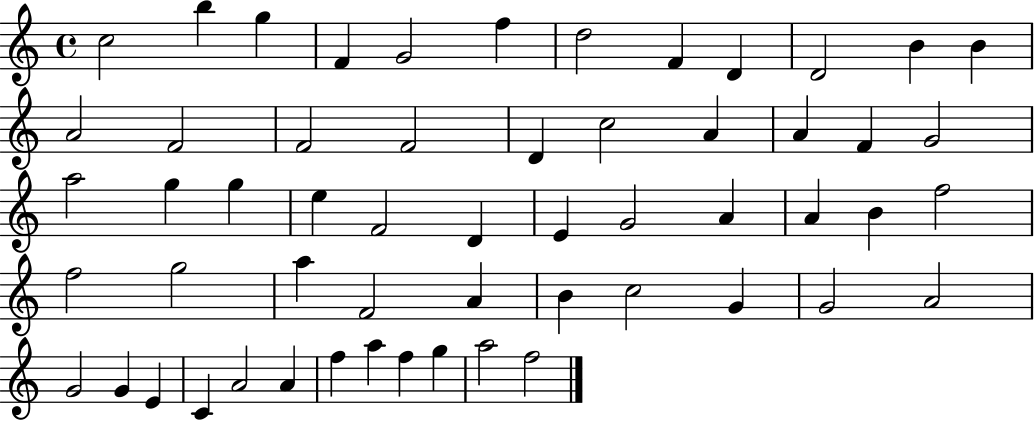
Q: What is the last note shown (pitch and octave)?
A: F5